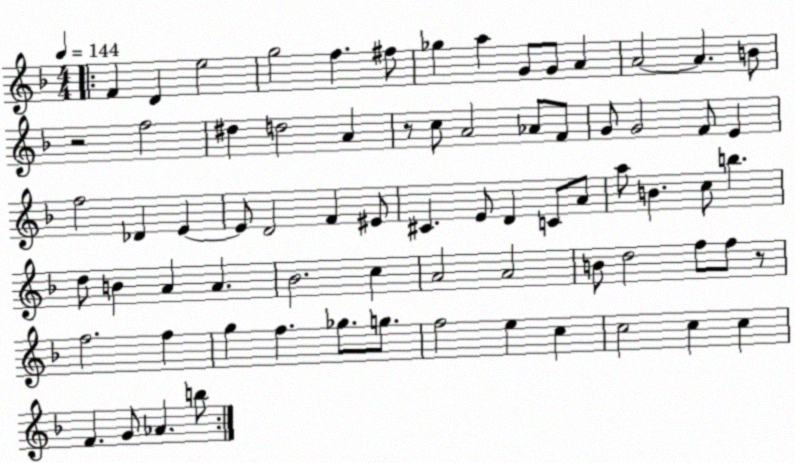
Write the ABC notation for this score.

X:1
T:
M:4/4
L:1/8
Q:1/4=144
K:F
|: F2 D2 e4 | g4 f3 ^f | _g2 a2 =G =G A2 | A4- A3 =B |
z4 f4 | ^d2 =d4 A2 | z c A4 _A F | G G4 F E2 |
f4 _D2 E2- | E D4 F2 ^E | ^C3 E D2 =C A | a =B3 c =b3 |
d =B2 A2 A3 | B6 c2 | A4 A4 | =B d4 f f z |
f6 f2 | g2 f3 _g3/2 =g3/2 | f4 e2 c2 | c4 c2 c2 |
F3 G _A3 =b :|